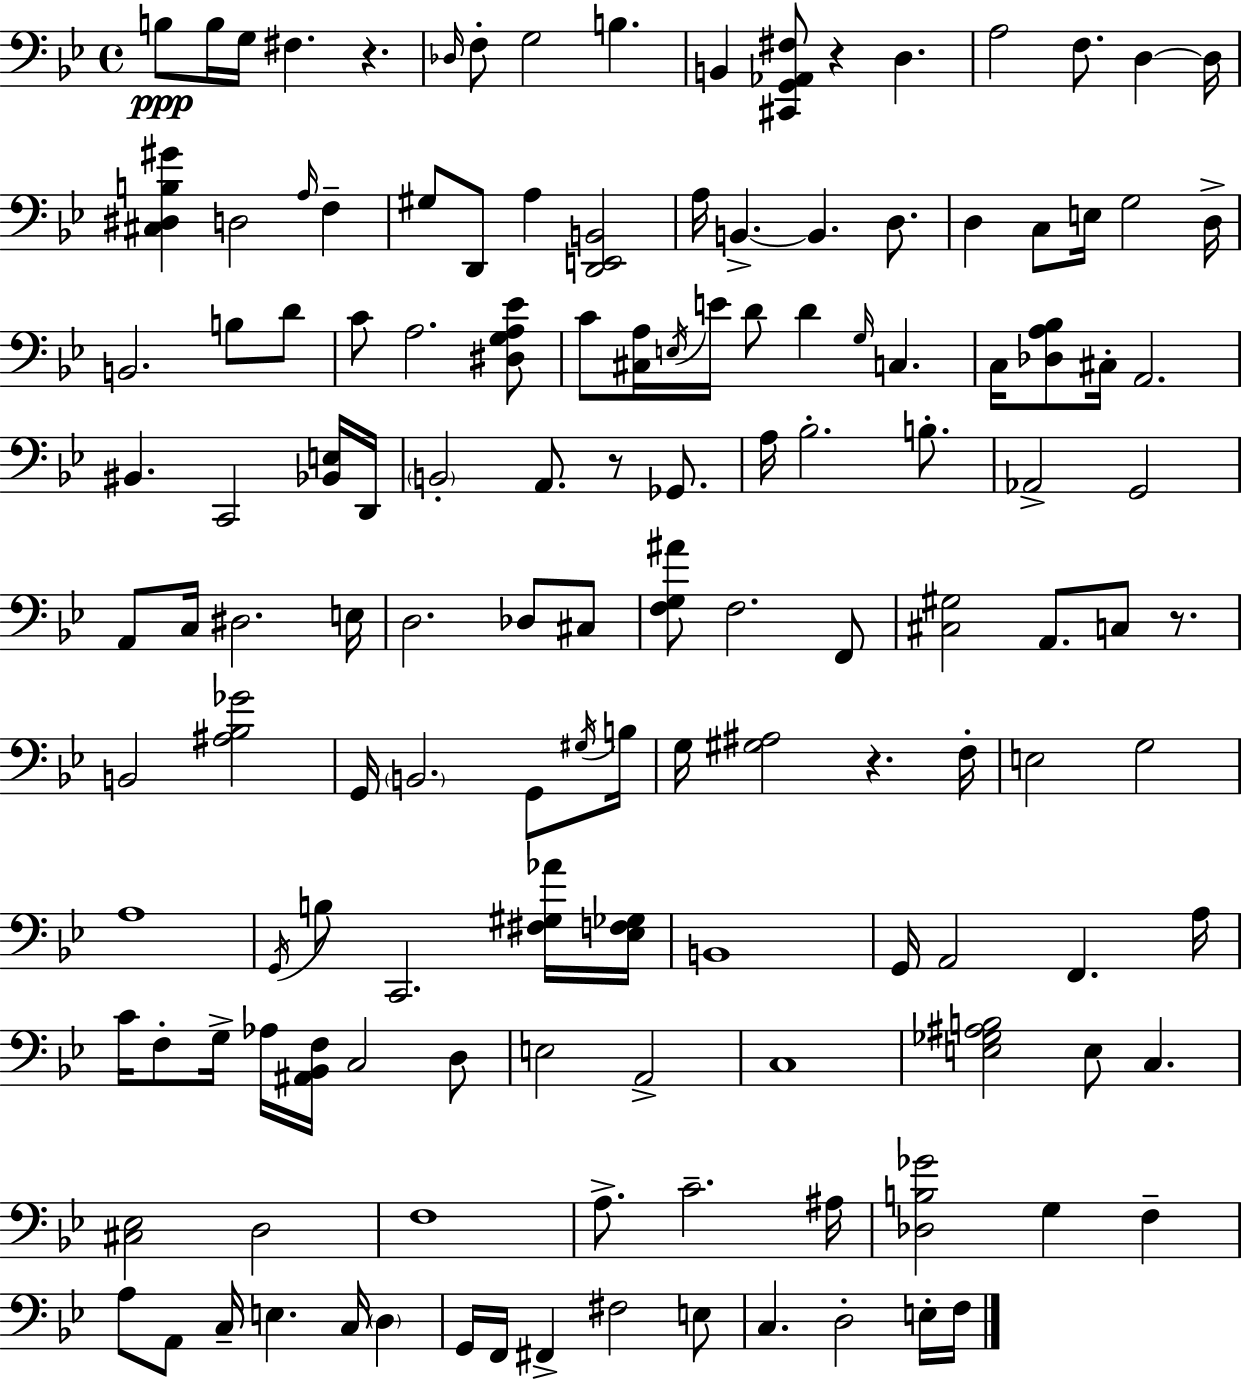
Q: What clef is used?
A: bass